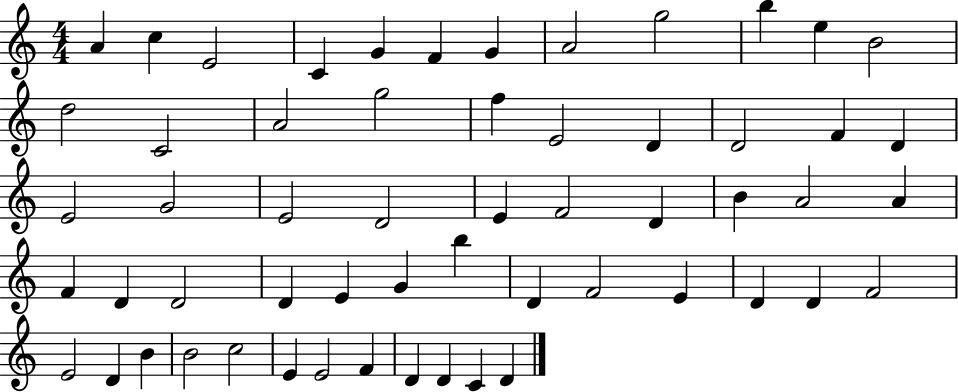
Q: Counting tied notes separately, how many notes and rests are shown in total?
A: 57